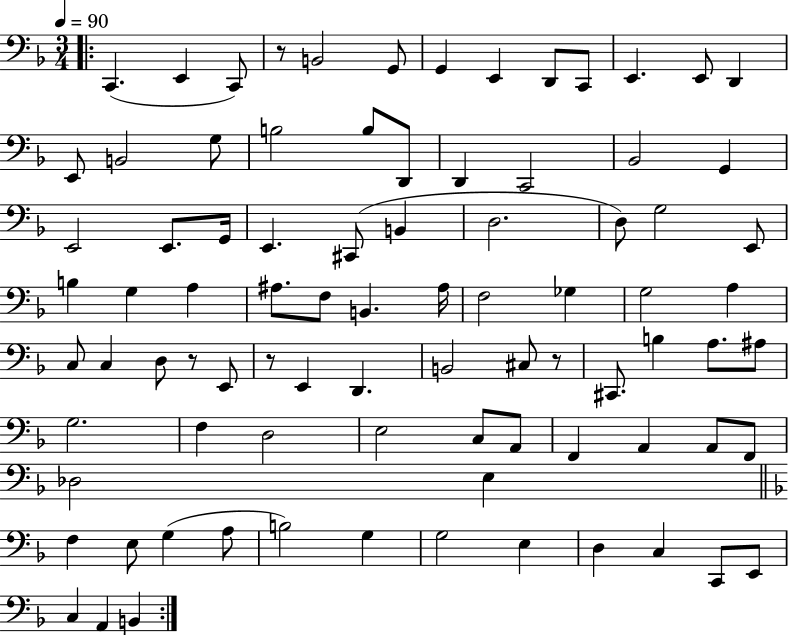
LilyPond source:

{
  \clef bass
  \numericTimeSignature
  \time 3/4
  \key f \major
  \tempo 4 = 90
  \repeat volta 2 { \bar ".|:" c,4.( e,4 c,8) | r8 b,2 g,8 | g,4 e,4 d,8 c,8 | e,4. e,8 d,4 | \break e,8 b,2 g8 | b2 b8 d,8 | d,4 c,2 | bes,2 g,4 | \break e,2 e,8. g,16 | e,4. cis,8( b,4 | d2. | d8) g2 e,8 | \break b4 g4 a4 | ais8. f8 b,4. ais16 | f2 ges4 | g2 a4 | \break c8 c4 d8 r8 e,8 | r8 e,4 d,4. | b,2 cis8 r8 | cis,8. b4 a8. ais8 | \break g2. | f4 d2 | e2 c8 a,8 | f,4 a,4 a,8 f,8 | \break des2 e4 | \bar "||" \break \key d \minor f4 e8 g4( a8 | b2) g4 | g2 e4 | d4 c4 c,8 e,8 | \break c4 a,4 b,4 | }
}